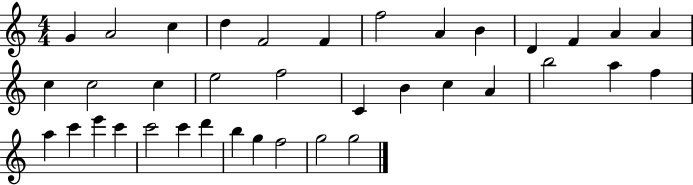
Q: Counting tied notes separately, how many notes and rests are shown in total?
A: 37